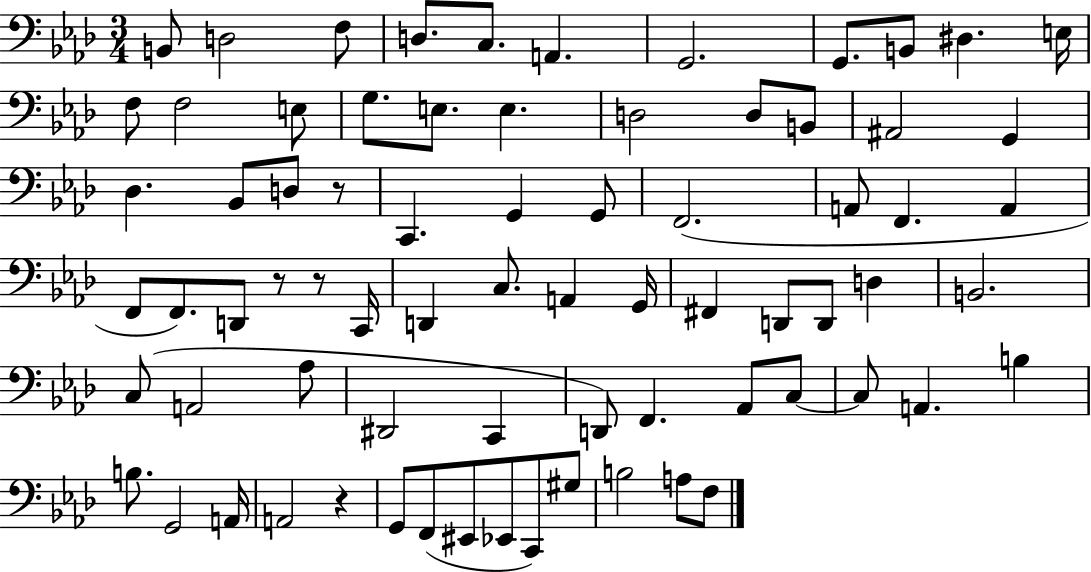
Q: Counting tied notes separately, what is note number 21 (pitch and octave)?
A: A#2